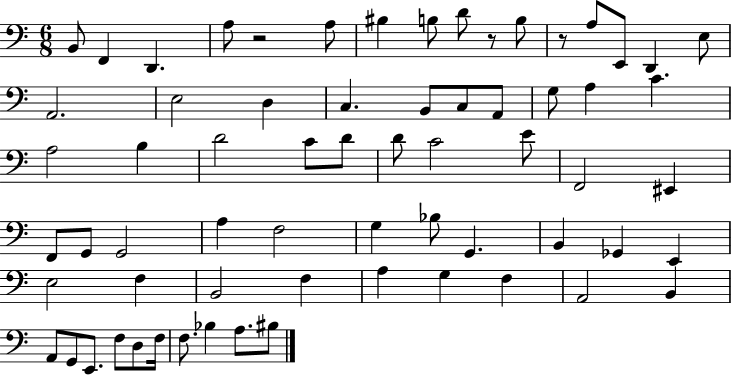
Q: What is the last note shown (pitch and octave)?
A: B#3